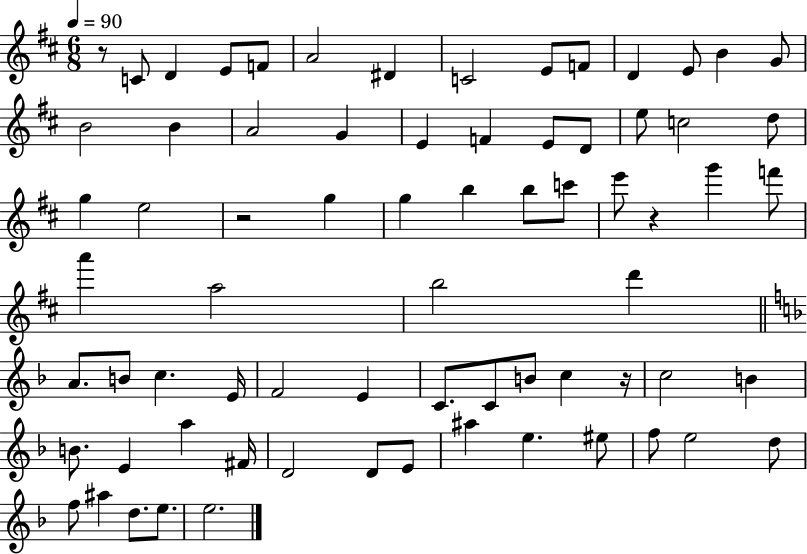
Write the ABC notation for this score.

X:1
T:
M:6/8
L:1/8
Q:1/4=90
K:D
z =C D2 E =F | A4 ^D2 | =C4 E =F | D2 E B2 G |
B4 B2 | A4 G2 | E2 =F2 E D | e =c4 d |
g2 e4 | z4 g2 | g2 b2 b =c' | e' z2 g'2 =f' |
a'2 a4 | b4 d'2 ||
K:F
A3/2 =B c3 E/2 | F4 E2 | C3/2 C =B c2 z/2 | c4 =B2 |
=B3/2 E2 a2 ^F/2 | D4 D E | ^a2 e3 ^e | f e4 d |
f ^a2 d3/2 e3/2 | e6 |]